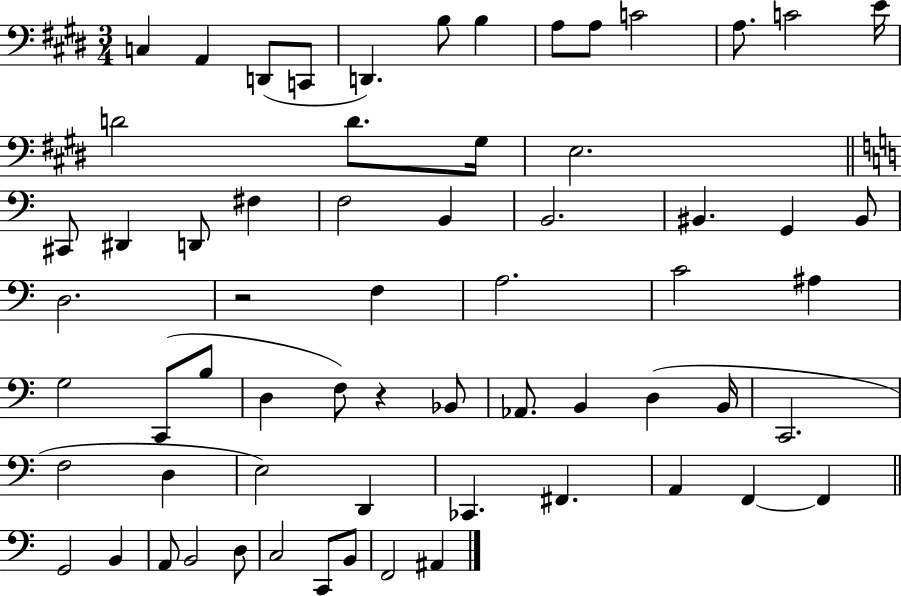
X:1
T:
M:3/4
L:1/8
K:E clef=bass
=C,2 A,,2 (=D,, =C,, | =D,,3) B, B,2 | A, A, =C4 | A,3/2 =C4 E/2 |
=D4 =D3/2 G,/2 | E,6 ||
K:C clef=bass
^C,, ^D,,2 =D,, ^F,2 | F,4 B,,2 | B,,6 | ^B,,3 G,,2 ^B,, |
D,6 | z4 F,2 | A,6 | C4 ^A,2 |
G,4 (C,, B, | D,2 F,) z2 _B,, | _A,,3/2 B,,2 (D,2 B,,/2 | C,,6 |
F,4 D,2 | E,4) D,,2 | _C,,3 ^F,,3 | A,,2 F,,2- F,,2 ||
K:C clef=bass
G,,4 B,,2 | A,, B,,4 D, | C,4 C,, B,, | F,,4 ^A,,2 |]